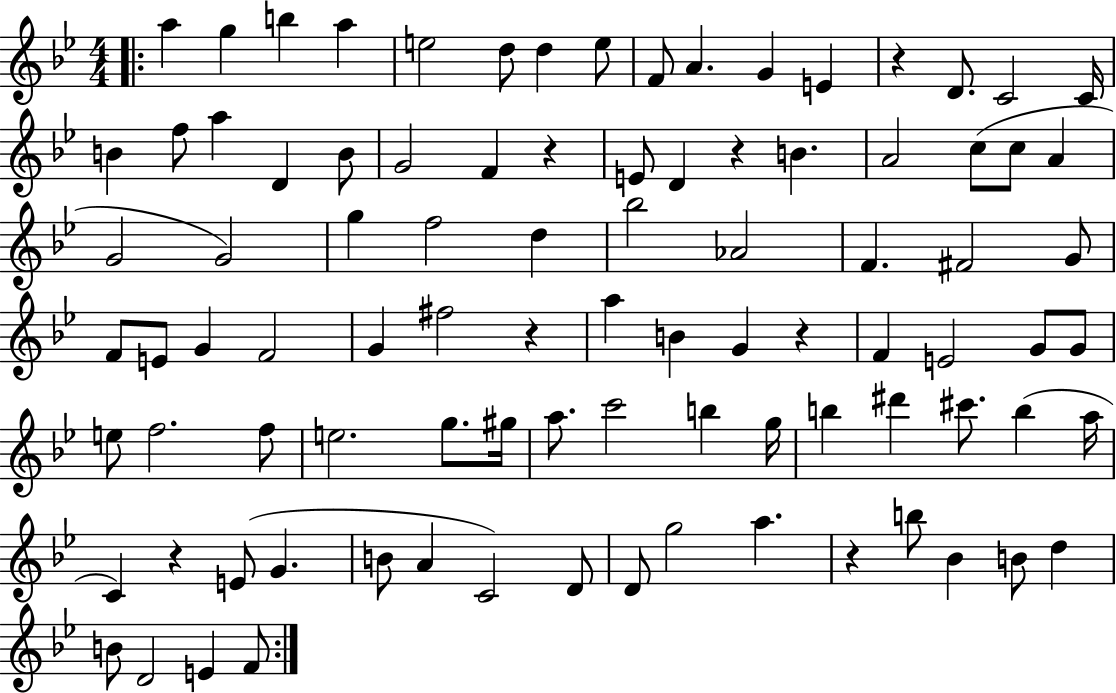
A5/q G5/q B5/q A5/q E5/h D5/e D5/q E5/e F4/e A4/q. G4/q E4/q R/q D4/e. C4/h C4/s B4/q F5/e A5/q D4/q B4/e G4/h F4/q R/q E4/e D4/q R/q B4/q. A4/h C5/e C5/e A4/q G4/h G4/h G5/q F5/h D5/q Bb5/h Ab4/h F4/q. F#4/h G4/e F4/e E4/e G4/q F4/h G4/q F#5/h R/q A5/q B4/q G4/q R/q F4/q E4/h G4/e G4/e E5/e F5/h. F5/e E5/h. G5/e. G#5/s A5/e. C6/h B5/q G5/s B5/q D#6/q C#6/e. B5/q A5/s C4/q R/q E4/e G4/q. B4/e A4/q C4/h D4/e D4/e G5/h A5/q. R/q B5/e Bb4/q B4/e D5/q B4/e D4/h E4/q F4/e